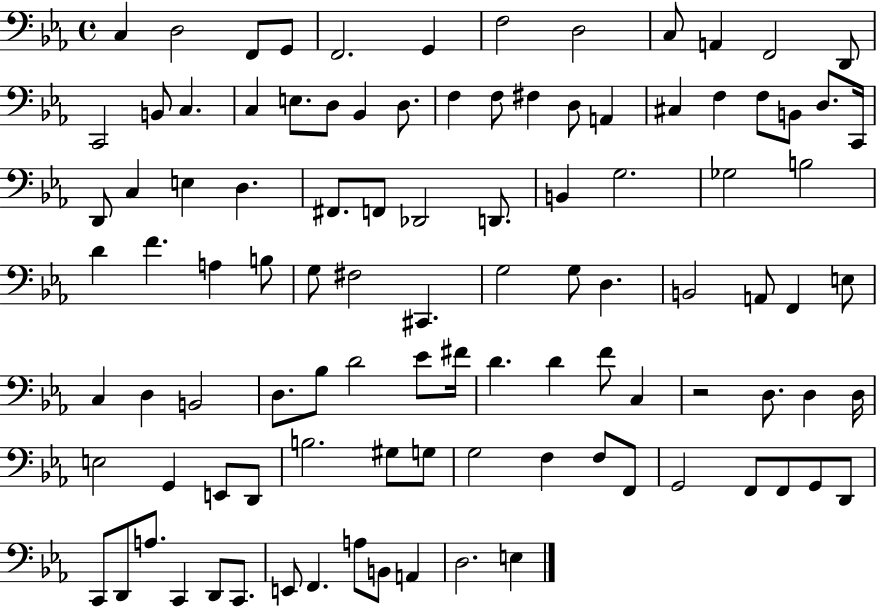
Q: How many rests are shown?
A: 1